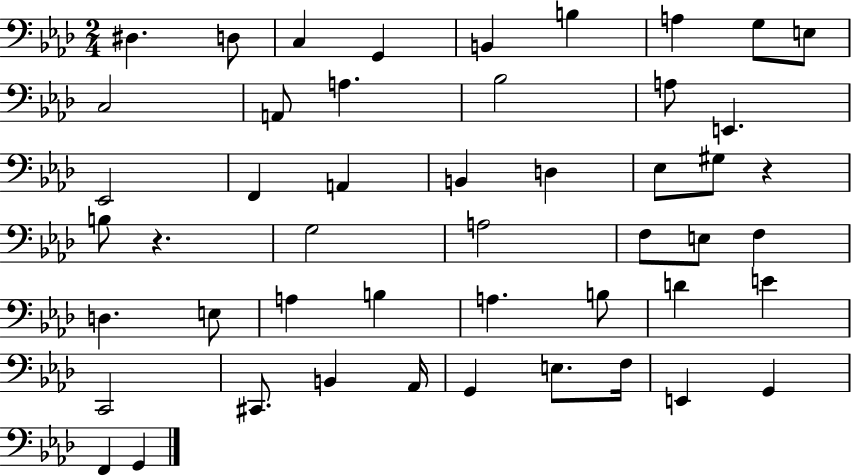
X:1
T:
M:2/4
L:1/8
K:Ab clef=bass
^D,3 =D, | C,2 G,,2 | =B,,2 =B,2 | =A,2 G, =E, |
C,4 | =A,, =A,3 | B,4 | =A, =E,,3 |
E,,4 | F,,2 =A,,2 | =B,,2 =D,2 | E, ^G, z2 |
=B, z3 | G,4 | =A,4 | F, =E, F,2 |
=D,3 =E, | =A,2 =B,2 | =A,3 =B, | =D2 =E2 |
C,,4 | ^C,,3/2 =B,,2 A,,/2 | G,,2 =E,3/2 F,/2 | =E,,2 G,,2 |
F,,2 G,,2 |]